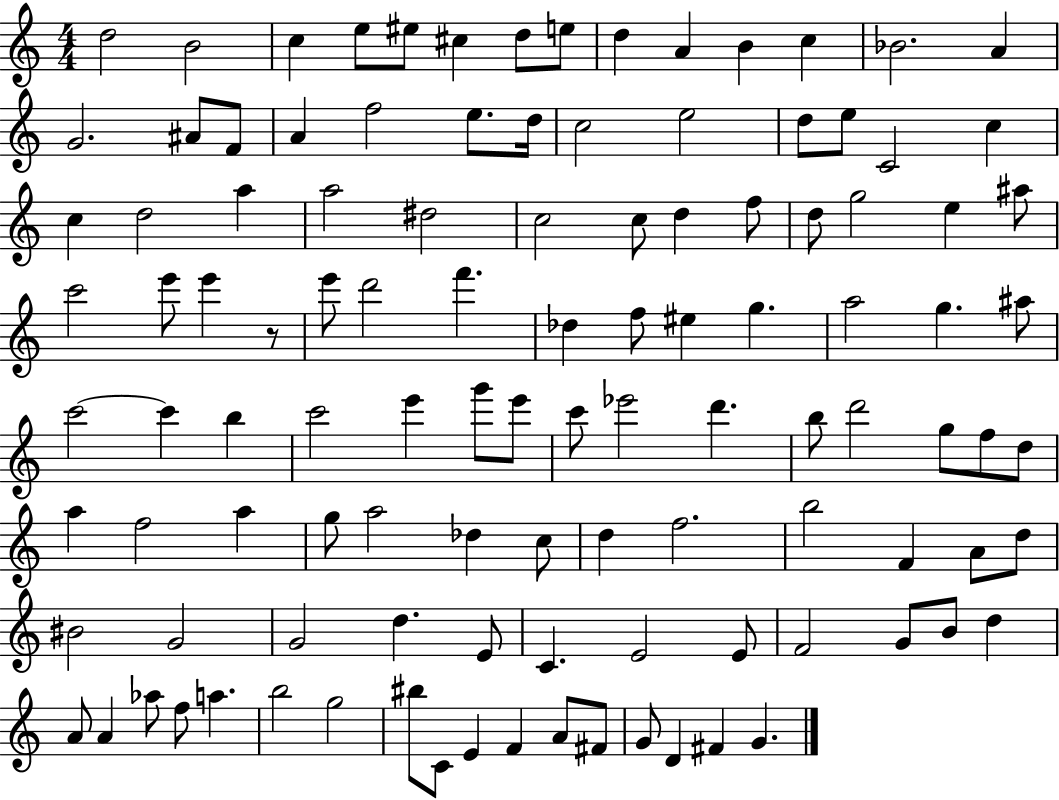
D5/h B4/h C5/q E5/e E#5/e C#5/q D5/e E5/e D5/q A4/q B4/q C5/q Bb4/h. A4/q G4/h. A#4/e F4/e A4/q F5/h E5/e. D5/s C5/h E5/h D5/e E5/e C4/h C5/q C5/q D5/h A5/q A5/h D#5/h C5/h C5/e D5/q F5/e D5/e G5/h E5/q A#5/e C6/h E6/e E6/q R/e E6/e D6/h F6/q. Db5/q F5/e E#5/q G5/q. A5/h G5/q. A#5/e C6/h C6/q B5/q C6/h E6/q G6/e E6/e C6/e Eb6/h D6/q. B5/e D6/h G5/e F5/e D5/e A5/q F5/h A5/q G5/e A5/h Db5/q C5/e D5/q F5/h. B5/h F4/q A4/e D5/e B#4/h G4/h G4/h D5/q. E4/e C4/q. E4/h E4/e F4/h G4/e B4/e D5/q A4/e A4/q Ab5/e F5/e A5/q. B5/h G5/h B#5/e C4/e E4/q F4/q A4/e F#4/e G4/e D4/q F#4/q G4/q.